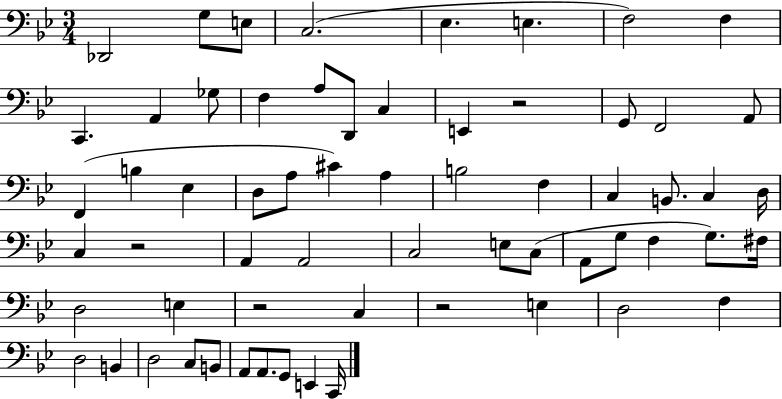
Db2/h G3/e E3/e C3/h. Eb3/q. E3/q. F3/h F3/q C2/q. A2/q Gb3/e F3/q A3/e D2/e C3/q E2/q R/h G2/e F2/h A2/e F2/q B3/q Eb3/q D3/e A3/e C#4/q A3/q B3/h F3/q C3/q B2/e. C3/q D3/s C3/q R/h A2/q A2/h C3/h E3/e C3/e A2/e G3/e F3/q G3/e. F#3/s D3/h E3/q R/h C3/q R/h E3/q D3/h F3/q D3/h B2/q D3/h C3/e B2/e A2/e A2/e. G2/e E2/q C2/s